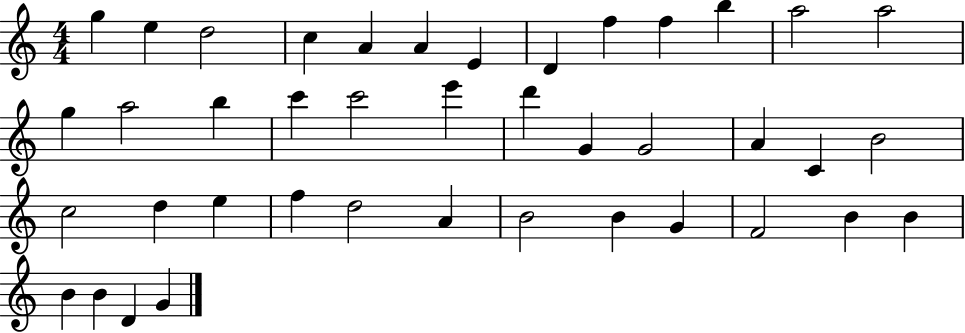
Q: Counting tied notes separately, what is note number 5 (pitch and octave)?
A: A4